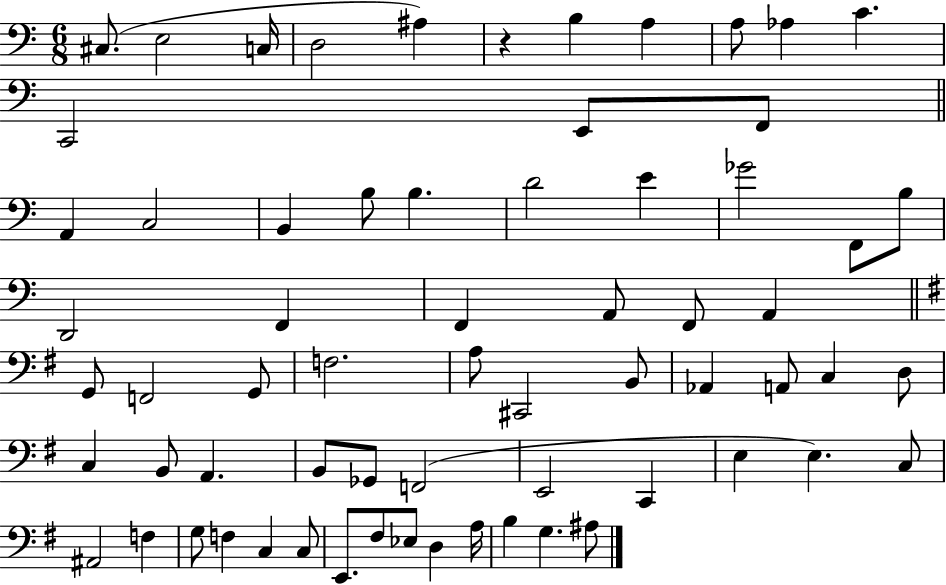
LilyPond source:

{
  \clef bass
  \numericTimeSignature
  \time 6/8
  \key c \major
  cis8.( e2 c16 | d2 ais4) | r4 b4 a4 | a8 aes4 c'4. | \break c,2 e,8 f,8 | \bar "||" \break \key a \minor a,4 c2 | b,4 b8 b4. | d'2 e'4 | ges'2 f,8 b8 | \break d,2 f,4 | f,4 a,8 f,8 a,4 | \bar "||" \break \key g \major g,8 f,2 g,8 | f2. | a8 cis,2 b,8 | aes,4 a,8 c4 d8 | \break c4 b,8 a,4. | b,8 ges,8 f,2( | e,2 c,4 | e4 e4.) c8 | \break ais,2 f4 | g8 f4 c4 c8 | e,8. fis8 ees8 d4 a16 | b4 g4. ais8 | \break \bar "|."
}